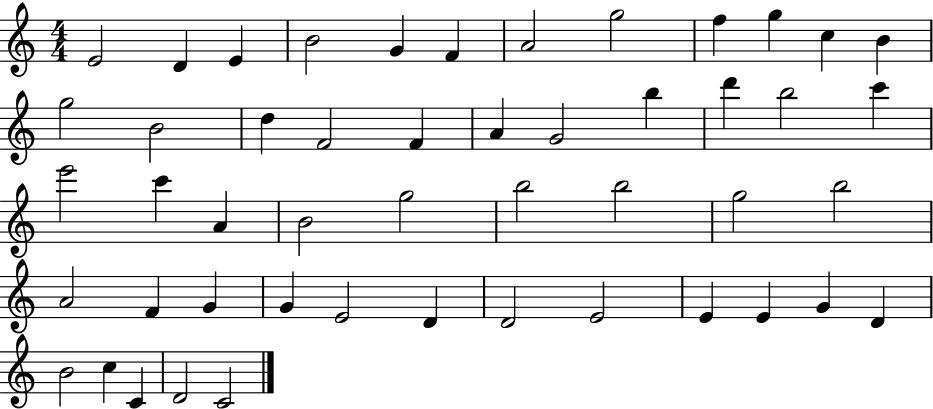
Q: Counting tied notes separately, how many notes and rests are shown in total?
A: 49